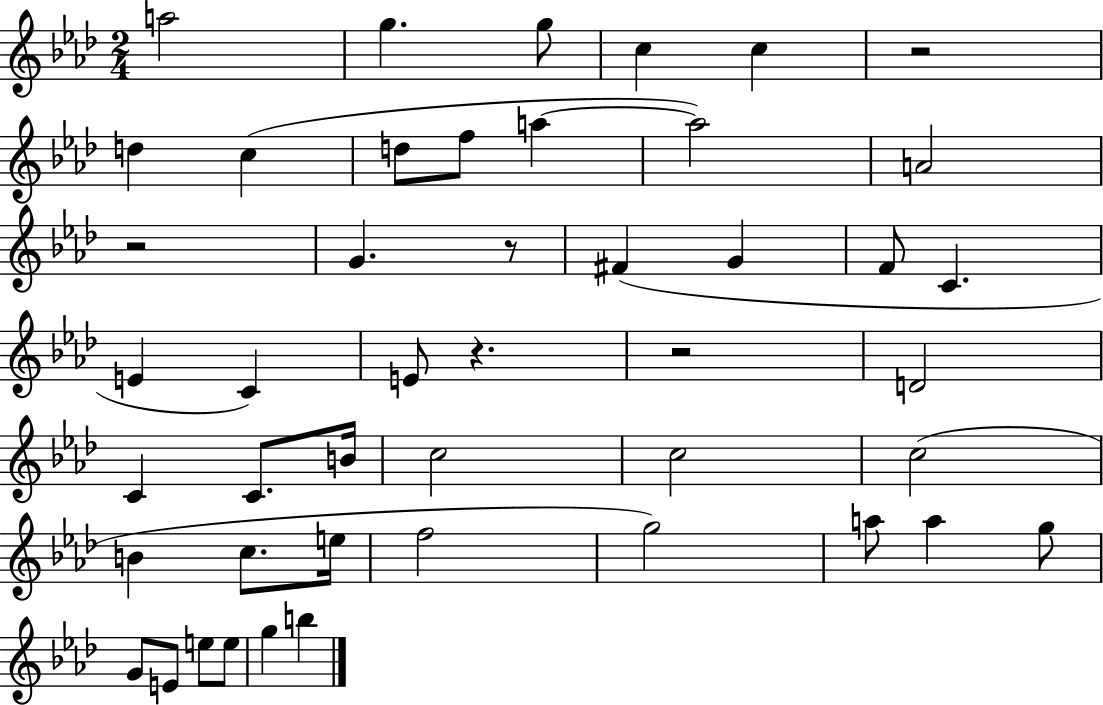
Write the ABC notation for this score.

X:1
T:
M:2/4
L:1/8
K:Ab
=a4 | g3 g | c2 c2 | z4 |
=d2 (c2 | =d f =a2- | =a4) | =A4 |
z4 | G3 z | (^F2 G2 | F C3 |
=E2 C2) | =E z3 | z4 | =D4 |
C2 C3/2 =B/2 | c4 | c4 | (c4 |
=B2 c3/2 =e/2 | f4 | g4) | =a =a2 g |
G =E =e =e | g2 =b2 |]